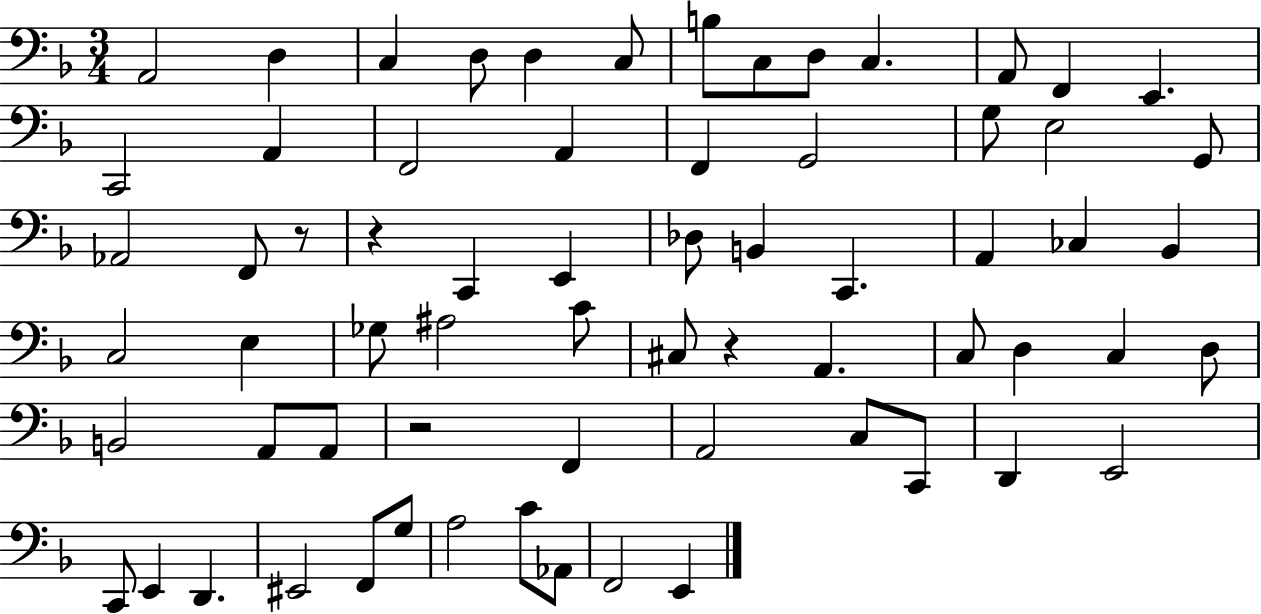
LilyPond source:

{
  \clef bass
  \numericTimeSignature
  \time 3/4
  \key f \major
  a,2 d4 | c4 d8 d4 c8 | b8 c8 d8 c4. | a,8 f,4 e,4. | \break c,2 a,4 | f,2 a,4 | f,4 g,2 | g8 e2 g,8 | \break aes,2 f,8 r8 | r4 c,4 e,4 | des8 b,4 c,4. | a,4 ces4 bes,4 | \break c2 e4 | ges8 ais2 c'8 | cis8 r4 a,4. | c8 d4 c4 d8 | \break b,2 a,8 a,8 | r2 f,4 | a,2 c8 c,8 | d,4 e,2 | \break c,8 e,4 d,4. | eis,2 f,8 g8 | a2 c'8 aes,8 | f,2 e,4 | \break \bar "|."
}